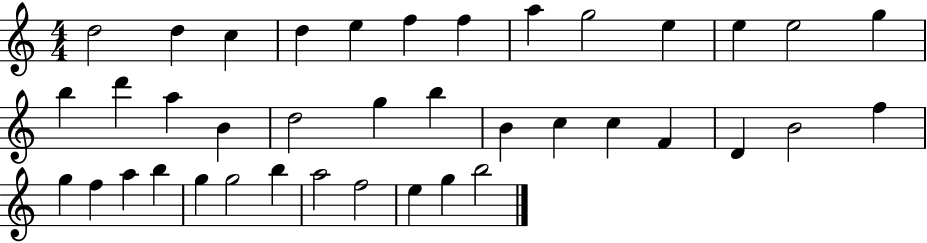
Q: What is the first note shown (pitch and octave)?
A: D5